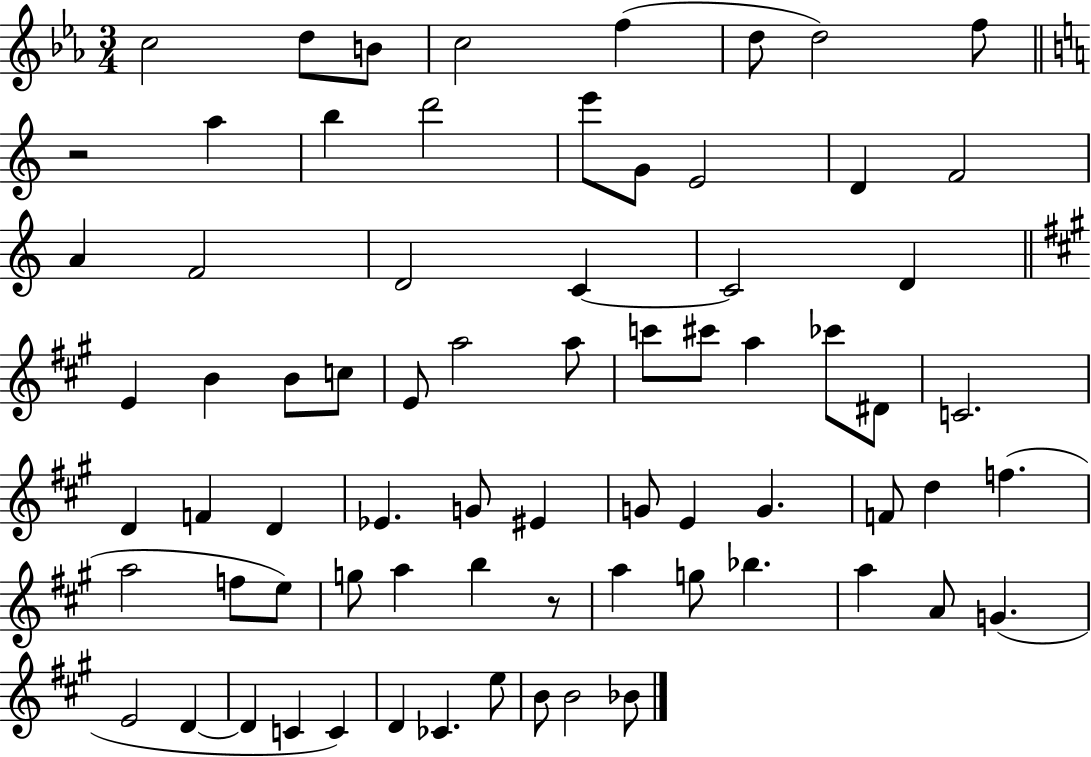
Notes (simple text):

C5/h D5/e B4/e C5/h F5/q D5/e D5/h F5/e R/h A5/q B5/q D6/h E6/e G4/e E4/h D4/q F4/h A4/q F4/h D4/h C4/q C4/h D4/q E4/q B4/q B4/e C5/e E4/e A5/h A5/e C6/e C#6/e A5/q Cb6/e D#4/e C4/h. D4/q F4/q D4/q Eb4/q. G4/e E#4/q G4/e E4/q G4/q. F4/e D5/q F5/q. A5/h F5/e E5/e G5/e A5/q B5/q R/e A5/q G5/e Bb5/q. A5/q A4/e G4/q. E4/h D4/q D4/q C4/q C4/q D4/q Cb4/q. E5/e B4/e B4/h Bb4/e